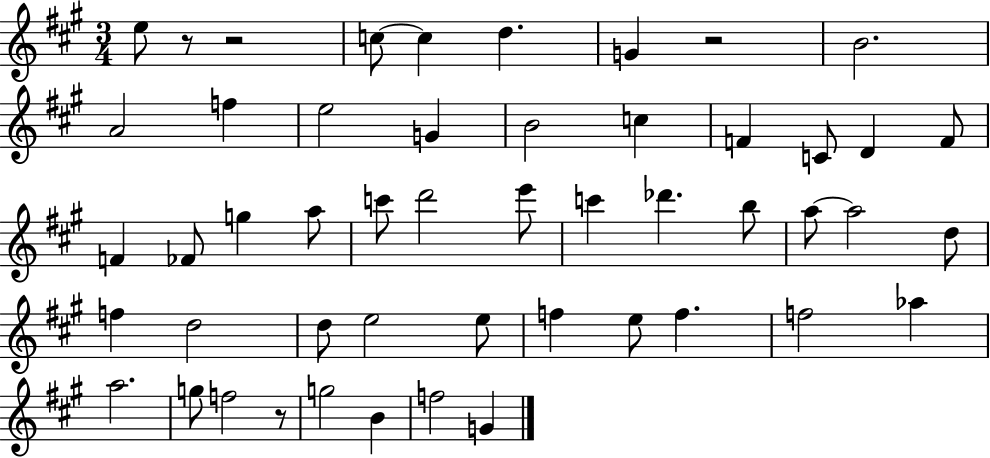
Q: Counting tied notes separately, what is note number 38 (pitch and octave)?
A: F5